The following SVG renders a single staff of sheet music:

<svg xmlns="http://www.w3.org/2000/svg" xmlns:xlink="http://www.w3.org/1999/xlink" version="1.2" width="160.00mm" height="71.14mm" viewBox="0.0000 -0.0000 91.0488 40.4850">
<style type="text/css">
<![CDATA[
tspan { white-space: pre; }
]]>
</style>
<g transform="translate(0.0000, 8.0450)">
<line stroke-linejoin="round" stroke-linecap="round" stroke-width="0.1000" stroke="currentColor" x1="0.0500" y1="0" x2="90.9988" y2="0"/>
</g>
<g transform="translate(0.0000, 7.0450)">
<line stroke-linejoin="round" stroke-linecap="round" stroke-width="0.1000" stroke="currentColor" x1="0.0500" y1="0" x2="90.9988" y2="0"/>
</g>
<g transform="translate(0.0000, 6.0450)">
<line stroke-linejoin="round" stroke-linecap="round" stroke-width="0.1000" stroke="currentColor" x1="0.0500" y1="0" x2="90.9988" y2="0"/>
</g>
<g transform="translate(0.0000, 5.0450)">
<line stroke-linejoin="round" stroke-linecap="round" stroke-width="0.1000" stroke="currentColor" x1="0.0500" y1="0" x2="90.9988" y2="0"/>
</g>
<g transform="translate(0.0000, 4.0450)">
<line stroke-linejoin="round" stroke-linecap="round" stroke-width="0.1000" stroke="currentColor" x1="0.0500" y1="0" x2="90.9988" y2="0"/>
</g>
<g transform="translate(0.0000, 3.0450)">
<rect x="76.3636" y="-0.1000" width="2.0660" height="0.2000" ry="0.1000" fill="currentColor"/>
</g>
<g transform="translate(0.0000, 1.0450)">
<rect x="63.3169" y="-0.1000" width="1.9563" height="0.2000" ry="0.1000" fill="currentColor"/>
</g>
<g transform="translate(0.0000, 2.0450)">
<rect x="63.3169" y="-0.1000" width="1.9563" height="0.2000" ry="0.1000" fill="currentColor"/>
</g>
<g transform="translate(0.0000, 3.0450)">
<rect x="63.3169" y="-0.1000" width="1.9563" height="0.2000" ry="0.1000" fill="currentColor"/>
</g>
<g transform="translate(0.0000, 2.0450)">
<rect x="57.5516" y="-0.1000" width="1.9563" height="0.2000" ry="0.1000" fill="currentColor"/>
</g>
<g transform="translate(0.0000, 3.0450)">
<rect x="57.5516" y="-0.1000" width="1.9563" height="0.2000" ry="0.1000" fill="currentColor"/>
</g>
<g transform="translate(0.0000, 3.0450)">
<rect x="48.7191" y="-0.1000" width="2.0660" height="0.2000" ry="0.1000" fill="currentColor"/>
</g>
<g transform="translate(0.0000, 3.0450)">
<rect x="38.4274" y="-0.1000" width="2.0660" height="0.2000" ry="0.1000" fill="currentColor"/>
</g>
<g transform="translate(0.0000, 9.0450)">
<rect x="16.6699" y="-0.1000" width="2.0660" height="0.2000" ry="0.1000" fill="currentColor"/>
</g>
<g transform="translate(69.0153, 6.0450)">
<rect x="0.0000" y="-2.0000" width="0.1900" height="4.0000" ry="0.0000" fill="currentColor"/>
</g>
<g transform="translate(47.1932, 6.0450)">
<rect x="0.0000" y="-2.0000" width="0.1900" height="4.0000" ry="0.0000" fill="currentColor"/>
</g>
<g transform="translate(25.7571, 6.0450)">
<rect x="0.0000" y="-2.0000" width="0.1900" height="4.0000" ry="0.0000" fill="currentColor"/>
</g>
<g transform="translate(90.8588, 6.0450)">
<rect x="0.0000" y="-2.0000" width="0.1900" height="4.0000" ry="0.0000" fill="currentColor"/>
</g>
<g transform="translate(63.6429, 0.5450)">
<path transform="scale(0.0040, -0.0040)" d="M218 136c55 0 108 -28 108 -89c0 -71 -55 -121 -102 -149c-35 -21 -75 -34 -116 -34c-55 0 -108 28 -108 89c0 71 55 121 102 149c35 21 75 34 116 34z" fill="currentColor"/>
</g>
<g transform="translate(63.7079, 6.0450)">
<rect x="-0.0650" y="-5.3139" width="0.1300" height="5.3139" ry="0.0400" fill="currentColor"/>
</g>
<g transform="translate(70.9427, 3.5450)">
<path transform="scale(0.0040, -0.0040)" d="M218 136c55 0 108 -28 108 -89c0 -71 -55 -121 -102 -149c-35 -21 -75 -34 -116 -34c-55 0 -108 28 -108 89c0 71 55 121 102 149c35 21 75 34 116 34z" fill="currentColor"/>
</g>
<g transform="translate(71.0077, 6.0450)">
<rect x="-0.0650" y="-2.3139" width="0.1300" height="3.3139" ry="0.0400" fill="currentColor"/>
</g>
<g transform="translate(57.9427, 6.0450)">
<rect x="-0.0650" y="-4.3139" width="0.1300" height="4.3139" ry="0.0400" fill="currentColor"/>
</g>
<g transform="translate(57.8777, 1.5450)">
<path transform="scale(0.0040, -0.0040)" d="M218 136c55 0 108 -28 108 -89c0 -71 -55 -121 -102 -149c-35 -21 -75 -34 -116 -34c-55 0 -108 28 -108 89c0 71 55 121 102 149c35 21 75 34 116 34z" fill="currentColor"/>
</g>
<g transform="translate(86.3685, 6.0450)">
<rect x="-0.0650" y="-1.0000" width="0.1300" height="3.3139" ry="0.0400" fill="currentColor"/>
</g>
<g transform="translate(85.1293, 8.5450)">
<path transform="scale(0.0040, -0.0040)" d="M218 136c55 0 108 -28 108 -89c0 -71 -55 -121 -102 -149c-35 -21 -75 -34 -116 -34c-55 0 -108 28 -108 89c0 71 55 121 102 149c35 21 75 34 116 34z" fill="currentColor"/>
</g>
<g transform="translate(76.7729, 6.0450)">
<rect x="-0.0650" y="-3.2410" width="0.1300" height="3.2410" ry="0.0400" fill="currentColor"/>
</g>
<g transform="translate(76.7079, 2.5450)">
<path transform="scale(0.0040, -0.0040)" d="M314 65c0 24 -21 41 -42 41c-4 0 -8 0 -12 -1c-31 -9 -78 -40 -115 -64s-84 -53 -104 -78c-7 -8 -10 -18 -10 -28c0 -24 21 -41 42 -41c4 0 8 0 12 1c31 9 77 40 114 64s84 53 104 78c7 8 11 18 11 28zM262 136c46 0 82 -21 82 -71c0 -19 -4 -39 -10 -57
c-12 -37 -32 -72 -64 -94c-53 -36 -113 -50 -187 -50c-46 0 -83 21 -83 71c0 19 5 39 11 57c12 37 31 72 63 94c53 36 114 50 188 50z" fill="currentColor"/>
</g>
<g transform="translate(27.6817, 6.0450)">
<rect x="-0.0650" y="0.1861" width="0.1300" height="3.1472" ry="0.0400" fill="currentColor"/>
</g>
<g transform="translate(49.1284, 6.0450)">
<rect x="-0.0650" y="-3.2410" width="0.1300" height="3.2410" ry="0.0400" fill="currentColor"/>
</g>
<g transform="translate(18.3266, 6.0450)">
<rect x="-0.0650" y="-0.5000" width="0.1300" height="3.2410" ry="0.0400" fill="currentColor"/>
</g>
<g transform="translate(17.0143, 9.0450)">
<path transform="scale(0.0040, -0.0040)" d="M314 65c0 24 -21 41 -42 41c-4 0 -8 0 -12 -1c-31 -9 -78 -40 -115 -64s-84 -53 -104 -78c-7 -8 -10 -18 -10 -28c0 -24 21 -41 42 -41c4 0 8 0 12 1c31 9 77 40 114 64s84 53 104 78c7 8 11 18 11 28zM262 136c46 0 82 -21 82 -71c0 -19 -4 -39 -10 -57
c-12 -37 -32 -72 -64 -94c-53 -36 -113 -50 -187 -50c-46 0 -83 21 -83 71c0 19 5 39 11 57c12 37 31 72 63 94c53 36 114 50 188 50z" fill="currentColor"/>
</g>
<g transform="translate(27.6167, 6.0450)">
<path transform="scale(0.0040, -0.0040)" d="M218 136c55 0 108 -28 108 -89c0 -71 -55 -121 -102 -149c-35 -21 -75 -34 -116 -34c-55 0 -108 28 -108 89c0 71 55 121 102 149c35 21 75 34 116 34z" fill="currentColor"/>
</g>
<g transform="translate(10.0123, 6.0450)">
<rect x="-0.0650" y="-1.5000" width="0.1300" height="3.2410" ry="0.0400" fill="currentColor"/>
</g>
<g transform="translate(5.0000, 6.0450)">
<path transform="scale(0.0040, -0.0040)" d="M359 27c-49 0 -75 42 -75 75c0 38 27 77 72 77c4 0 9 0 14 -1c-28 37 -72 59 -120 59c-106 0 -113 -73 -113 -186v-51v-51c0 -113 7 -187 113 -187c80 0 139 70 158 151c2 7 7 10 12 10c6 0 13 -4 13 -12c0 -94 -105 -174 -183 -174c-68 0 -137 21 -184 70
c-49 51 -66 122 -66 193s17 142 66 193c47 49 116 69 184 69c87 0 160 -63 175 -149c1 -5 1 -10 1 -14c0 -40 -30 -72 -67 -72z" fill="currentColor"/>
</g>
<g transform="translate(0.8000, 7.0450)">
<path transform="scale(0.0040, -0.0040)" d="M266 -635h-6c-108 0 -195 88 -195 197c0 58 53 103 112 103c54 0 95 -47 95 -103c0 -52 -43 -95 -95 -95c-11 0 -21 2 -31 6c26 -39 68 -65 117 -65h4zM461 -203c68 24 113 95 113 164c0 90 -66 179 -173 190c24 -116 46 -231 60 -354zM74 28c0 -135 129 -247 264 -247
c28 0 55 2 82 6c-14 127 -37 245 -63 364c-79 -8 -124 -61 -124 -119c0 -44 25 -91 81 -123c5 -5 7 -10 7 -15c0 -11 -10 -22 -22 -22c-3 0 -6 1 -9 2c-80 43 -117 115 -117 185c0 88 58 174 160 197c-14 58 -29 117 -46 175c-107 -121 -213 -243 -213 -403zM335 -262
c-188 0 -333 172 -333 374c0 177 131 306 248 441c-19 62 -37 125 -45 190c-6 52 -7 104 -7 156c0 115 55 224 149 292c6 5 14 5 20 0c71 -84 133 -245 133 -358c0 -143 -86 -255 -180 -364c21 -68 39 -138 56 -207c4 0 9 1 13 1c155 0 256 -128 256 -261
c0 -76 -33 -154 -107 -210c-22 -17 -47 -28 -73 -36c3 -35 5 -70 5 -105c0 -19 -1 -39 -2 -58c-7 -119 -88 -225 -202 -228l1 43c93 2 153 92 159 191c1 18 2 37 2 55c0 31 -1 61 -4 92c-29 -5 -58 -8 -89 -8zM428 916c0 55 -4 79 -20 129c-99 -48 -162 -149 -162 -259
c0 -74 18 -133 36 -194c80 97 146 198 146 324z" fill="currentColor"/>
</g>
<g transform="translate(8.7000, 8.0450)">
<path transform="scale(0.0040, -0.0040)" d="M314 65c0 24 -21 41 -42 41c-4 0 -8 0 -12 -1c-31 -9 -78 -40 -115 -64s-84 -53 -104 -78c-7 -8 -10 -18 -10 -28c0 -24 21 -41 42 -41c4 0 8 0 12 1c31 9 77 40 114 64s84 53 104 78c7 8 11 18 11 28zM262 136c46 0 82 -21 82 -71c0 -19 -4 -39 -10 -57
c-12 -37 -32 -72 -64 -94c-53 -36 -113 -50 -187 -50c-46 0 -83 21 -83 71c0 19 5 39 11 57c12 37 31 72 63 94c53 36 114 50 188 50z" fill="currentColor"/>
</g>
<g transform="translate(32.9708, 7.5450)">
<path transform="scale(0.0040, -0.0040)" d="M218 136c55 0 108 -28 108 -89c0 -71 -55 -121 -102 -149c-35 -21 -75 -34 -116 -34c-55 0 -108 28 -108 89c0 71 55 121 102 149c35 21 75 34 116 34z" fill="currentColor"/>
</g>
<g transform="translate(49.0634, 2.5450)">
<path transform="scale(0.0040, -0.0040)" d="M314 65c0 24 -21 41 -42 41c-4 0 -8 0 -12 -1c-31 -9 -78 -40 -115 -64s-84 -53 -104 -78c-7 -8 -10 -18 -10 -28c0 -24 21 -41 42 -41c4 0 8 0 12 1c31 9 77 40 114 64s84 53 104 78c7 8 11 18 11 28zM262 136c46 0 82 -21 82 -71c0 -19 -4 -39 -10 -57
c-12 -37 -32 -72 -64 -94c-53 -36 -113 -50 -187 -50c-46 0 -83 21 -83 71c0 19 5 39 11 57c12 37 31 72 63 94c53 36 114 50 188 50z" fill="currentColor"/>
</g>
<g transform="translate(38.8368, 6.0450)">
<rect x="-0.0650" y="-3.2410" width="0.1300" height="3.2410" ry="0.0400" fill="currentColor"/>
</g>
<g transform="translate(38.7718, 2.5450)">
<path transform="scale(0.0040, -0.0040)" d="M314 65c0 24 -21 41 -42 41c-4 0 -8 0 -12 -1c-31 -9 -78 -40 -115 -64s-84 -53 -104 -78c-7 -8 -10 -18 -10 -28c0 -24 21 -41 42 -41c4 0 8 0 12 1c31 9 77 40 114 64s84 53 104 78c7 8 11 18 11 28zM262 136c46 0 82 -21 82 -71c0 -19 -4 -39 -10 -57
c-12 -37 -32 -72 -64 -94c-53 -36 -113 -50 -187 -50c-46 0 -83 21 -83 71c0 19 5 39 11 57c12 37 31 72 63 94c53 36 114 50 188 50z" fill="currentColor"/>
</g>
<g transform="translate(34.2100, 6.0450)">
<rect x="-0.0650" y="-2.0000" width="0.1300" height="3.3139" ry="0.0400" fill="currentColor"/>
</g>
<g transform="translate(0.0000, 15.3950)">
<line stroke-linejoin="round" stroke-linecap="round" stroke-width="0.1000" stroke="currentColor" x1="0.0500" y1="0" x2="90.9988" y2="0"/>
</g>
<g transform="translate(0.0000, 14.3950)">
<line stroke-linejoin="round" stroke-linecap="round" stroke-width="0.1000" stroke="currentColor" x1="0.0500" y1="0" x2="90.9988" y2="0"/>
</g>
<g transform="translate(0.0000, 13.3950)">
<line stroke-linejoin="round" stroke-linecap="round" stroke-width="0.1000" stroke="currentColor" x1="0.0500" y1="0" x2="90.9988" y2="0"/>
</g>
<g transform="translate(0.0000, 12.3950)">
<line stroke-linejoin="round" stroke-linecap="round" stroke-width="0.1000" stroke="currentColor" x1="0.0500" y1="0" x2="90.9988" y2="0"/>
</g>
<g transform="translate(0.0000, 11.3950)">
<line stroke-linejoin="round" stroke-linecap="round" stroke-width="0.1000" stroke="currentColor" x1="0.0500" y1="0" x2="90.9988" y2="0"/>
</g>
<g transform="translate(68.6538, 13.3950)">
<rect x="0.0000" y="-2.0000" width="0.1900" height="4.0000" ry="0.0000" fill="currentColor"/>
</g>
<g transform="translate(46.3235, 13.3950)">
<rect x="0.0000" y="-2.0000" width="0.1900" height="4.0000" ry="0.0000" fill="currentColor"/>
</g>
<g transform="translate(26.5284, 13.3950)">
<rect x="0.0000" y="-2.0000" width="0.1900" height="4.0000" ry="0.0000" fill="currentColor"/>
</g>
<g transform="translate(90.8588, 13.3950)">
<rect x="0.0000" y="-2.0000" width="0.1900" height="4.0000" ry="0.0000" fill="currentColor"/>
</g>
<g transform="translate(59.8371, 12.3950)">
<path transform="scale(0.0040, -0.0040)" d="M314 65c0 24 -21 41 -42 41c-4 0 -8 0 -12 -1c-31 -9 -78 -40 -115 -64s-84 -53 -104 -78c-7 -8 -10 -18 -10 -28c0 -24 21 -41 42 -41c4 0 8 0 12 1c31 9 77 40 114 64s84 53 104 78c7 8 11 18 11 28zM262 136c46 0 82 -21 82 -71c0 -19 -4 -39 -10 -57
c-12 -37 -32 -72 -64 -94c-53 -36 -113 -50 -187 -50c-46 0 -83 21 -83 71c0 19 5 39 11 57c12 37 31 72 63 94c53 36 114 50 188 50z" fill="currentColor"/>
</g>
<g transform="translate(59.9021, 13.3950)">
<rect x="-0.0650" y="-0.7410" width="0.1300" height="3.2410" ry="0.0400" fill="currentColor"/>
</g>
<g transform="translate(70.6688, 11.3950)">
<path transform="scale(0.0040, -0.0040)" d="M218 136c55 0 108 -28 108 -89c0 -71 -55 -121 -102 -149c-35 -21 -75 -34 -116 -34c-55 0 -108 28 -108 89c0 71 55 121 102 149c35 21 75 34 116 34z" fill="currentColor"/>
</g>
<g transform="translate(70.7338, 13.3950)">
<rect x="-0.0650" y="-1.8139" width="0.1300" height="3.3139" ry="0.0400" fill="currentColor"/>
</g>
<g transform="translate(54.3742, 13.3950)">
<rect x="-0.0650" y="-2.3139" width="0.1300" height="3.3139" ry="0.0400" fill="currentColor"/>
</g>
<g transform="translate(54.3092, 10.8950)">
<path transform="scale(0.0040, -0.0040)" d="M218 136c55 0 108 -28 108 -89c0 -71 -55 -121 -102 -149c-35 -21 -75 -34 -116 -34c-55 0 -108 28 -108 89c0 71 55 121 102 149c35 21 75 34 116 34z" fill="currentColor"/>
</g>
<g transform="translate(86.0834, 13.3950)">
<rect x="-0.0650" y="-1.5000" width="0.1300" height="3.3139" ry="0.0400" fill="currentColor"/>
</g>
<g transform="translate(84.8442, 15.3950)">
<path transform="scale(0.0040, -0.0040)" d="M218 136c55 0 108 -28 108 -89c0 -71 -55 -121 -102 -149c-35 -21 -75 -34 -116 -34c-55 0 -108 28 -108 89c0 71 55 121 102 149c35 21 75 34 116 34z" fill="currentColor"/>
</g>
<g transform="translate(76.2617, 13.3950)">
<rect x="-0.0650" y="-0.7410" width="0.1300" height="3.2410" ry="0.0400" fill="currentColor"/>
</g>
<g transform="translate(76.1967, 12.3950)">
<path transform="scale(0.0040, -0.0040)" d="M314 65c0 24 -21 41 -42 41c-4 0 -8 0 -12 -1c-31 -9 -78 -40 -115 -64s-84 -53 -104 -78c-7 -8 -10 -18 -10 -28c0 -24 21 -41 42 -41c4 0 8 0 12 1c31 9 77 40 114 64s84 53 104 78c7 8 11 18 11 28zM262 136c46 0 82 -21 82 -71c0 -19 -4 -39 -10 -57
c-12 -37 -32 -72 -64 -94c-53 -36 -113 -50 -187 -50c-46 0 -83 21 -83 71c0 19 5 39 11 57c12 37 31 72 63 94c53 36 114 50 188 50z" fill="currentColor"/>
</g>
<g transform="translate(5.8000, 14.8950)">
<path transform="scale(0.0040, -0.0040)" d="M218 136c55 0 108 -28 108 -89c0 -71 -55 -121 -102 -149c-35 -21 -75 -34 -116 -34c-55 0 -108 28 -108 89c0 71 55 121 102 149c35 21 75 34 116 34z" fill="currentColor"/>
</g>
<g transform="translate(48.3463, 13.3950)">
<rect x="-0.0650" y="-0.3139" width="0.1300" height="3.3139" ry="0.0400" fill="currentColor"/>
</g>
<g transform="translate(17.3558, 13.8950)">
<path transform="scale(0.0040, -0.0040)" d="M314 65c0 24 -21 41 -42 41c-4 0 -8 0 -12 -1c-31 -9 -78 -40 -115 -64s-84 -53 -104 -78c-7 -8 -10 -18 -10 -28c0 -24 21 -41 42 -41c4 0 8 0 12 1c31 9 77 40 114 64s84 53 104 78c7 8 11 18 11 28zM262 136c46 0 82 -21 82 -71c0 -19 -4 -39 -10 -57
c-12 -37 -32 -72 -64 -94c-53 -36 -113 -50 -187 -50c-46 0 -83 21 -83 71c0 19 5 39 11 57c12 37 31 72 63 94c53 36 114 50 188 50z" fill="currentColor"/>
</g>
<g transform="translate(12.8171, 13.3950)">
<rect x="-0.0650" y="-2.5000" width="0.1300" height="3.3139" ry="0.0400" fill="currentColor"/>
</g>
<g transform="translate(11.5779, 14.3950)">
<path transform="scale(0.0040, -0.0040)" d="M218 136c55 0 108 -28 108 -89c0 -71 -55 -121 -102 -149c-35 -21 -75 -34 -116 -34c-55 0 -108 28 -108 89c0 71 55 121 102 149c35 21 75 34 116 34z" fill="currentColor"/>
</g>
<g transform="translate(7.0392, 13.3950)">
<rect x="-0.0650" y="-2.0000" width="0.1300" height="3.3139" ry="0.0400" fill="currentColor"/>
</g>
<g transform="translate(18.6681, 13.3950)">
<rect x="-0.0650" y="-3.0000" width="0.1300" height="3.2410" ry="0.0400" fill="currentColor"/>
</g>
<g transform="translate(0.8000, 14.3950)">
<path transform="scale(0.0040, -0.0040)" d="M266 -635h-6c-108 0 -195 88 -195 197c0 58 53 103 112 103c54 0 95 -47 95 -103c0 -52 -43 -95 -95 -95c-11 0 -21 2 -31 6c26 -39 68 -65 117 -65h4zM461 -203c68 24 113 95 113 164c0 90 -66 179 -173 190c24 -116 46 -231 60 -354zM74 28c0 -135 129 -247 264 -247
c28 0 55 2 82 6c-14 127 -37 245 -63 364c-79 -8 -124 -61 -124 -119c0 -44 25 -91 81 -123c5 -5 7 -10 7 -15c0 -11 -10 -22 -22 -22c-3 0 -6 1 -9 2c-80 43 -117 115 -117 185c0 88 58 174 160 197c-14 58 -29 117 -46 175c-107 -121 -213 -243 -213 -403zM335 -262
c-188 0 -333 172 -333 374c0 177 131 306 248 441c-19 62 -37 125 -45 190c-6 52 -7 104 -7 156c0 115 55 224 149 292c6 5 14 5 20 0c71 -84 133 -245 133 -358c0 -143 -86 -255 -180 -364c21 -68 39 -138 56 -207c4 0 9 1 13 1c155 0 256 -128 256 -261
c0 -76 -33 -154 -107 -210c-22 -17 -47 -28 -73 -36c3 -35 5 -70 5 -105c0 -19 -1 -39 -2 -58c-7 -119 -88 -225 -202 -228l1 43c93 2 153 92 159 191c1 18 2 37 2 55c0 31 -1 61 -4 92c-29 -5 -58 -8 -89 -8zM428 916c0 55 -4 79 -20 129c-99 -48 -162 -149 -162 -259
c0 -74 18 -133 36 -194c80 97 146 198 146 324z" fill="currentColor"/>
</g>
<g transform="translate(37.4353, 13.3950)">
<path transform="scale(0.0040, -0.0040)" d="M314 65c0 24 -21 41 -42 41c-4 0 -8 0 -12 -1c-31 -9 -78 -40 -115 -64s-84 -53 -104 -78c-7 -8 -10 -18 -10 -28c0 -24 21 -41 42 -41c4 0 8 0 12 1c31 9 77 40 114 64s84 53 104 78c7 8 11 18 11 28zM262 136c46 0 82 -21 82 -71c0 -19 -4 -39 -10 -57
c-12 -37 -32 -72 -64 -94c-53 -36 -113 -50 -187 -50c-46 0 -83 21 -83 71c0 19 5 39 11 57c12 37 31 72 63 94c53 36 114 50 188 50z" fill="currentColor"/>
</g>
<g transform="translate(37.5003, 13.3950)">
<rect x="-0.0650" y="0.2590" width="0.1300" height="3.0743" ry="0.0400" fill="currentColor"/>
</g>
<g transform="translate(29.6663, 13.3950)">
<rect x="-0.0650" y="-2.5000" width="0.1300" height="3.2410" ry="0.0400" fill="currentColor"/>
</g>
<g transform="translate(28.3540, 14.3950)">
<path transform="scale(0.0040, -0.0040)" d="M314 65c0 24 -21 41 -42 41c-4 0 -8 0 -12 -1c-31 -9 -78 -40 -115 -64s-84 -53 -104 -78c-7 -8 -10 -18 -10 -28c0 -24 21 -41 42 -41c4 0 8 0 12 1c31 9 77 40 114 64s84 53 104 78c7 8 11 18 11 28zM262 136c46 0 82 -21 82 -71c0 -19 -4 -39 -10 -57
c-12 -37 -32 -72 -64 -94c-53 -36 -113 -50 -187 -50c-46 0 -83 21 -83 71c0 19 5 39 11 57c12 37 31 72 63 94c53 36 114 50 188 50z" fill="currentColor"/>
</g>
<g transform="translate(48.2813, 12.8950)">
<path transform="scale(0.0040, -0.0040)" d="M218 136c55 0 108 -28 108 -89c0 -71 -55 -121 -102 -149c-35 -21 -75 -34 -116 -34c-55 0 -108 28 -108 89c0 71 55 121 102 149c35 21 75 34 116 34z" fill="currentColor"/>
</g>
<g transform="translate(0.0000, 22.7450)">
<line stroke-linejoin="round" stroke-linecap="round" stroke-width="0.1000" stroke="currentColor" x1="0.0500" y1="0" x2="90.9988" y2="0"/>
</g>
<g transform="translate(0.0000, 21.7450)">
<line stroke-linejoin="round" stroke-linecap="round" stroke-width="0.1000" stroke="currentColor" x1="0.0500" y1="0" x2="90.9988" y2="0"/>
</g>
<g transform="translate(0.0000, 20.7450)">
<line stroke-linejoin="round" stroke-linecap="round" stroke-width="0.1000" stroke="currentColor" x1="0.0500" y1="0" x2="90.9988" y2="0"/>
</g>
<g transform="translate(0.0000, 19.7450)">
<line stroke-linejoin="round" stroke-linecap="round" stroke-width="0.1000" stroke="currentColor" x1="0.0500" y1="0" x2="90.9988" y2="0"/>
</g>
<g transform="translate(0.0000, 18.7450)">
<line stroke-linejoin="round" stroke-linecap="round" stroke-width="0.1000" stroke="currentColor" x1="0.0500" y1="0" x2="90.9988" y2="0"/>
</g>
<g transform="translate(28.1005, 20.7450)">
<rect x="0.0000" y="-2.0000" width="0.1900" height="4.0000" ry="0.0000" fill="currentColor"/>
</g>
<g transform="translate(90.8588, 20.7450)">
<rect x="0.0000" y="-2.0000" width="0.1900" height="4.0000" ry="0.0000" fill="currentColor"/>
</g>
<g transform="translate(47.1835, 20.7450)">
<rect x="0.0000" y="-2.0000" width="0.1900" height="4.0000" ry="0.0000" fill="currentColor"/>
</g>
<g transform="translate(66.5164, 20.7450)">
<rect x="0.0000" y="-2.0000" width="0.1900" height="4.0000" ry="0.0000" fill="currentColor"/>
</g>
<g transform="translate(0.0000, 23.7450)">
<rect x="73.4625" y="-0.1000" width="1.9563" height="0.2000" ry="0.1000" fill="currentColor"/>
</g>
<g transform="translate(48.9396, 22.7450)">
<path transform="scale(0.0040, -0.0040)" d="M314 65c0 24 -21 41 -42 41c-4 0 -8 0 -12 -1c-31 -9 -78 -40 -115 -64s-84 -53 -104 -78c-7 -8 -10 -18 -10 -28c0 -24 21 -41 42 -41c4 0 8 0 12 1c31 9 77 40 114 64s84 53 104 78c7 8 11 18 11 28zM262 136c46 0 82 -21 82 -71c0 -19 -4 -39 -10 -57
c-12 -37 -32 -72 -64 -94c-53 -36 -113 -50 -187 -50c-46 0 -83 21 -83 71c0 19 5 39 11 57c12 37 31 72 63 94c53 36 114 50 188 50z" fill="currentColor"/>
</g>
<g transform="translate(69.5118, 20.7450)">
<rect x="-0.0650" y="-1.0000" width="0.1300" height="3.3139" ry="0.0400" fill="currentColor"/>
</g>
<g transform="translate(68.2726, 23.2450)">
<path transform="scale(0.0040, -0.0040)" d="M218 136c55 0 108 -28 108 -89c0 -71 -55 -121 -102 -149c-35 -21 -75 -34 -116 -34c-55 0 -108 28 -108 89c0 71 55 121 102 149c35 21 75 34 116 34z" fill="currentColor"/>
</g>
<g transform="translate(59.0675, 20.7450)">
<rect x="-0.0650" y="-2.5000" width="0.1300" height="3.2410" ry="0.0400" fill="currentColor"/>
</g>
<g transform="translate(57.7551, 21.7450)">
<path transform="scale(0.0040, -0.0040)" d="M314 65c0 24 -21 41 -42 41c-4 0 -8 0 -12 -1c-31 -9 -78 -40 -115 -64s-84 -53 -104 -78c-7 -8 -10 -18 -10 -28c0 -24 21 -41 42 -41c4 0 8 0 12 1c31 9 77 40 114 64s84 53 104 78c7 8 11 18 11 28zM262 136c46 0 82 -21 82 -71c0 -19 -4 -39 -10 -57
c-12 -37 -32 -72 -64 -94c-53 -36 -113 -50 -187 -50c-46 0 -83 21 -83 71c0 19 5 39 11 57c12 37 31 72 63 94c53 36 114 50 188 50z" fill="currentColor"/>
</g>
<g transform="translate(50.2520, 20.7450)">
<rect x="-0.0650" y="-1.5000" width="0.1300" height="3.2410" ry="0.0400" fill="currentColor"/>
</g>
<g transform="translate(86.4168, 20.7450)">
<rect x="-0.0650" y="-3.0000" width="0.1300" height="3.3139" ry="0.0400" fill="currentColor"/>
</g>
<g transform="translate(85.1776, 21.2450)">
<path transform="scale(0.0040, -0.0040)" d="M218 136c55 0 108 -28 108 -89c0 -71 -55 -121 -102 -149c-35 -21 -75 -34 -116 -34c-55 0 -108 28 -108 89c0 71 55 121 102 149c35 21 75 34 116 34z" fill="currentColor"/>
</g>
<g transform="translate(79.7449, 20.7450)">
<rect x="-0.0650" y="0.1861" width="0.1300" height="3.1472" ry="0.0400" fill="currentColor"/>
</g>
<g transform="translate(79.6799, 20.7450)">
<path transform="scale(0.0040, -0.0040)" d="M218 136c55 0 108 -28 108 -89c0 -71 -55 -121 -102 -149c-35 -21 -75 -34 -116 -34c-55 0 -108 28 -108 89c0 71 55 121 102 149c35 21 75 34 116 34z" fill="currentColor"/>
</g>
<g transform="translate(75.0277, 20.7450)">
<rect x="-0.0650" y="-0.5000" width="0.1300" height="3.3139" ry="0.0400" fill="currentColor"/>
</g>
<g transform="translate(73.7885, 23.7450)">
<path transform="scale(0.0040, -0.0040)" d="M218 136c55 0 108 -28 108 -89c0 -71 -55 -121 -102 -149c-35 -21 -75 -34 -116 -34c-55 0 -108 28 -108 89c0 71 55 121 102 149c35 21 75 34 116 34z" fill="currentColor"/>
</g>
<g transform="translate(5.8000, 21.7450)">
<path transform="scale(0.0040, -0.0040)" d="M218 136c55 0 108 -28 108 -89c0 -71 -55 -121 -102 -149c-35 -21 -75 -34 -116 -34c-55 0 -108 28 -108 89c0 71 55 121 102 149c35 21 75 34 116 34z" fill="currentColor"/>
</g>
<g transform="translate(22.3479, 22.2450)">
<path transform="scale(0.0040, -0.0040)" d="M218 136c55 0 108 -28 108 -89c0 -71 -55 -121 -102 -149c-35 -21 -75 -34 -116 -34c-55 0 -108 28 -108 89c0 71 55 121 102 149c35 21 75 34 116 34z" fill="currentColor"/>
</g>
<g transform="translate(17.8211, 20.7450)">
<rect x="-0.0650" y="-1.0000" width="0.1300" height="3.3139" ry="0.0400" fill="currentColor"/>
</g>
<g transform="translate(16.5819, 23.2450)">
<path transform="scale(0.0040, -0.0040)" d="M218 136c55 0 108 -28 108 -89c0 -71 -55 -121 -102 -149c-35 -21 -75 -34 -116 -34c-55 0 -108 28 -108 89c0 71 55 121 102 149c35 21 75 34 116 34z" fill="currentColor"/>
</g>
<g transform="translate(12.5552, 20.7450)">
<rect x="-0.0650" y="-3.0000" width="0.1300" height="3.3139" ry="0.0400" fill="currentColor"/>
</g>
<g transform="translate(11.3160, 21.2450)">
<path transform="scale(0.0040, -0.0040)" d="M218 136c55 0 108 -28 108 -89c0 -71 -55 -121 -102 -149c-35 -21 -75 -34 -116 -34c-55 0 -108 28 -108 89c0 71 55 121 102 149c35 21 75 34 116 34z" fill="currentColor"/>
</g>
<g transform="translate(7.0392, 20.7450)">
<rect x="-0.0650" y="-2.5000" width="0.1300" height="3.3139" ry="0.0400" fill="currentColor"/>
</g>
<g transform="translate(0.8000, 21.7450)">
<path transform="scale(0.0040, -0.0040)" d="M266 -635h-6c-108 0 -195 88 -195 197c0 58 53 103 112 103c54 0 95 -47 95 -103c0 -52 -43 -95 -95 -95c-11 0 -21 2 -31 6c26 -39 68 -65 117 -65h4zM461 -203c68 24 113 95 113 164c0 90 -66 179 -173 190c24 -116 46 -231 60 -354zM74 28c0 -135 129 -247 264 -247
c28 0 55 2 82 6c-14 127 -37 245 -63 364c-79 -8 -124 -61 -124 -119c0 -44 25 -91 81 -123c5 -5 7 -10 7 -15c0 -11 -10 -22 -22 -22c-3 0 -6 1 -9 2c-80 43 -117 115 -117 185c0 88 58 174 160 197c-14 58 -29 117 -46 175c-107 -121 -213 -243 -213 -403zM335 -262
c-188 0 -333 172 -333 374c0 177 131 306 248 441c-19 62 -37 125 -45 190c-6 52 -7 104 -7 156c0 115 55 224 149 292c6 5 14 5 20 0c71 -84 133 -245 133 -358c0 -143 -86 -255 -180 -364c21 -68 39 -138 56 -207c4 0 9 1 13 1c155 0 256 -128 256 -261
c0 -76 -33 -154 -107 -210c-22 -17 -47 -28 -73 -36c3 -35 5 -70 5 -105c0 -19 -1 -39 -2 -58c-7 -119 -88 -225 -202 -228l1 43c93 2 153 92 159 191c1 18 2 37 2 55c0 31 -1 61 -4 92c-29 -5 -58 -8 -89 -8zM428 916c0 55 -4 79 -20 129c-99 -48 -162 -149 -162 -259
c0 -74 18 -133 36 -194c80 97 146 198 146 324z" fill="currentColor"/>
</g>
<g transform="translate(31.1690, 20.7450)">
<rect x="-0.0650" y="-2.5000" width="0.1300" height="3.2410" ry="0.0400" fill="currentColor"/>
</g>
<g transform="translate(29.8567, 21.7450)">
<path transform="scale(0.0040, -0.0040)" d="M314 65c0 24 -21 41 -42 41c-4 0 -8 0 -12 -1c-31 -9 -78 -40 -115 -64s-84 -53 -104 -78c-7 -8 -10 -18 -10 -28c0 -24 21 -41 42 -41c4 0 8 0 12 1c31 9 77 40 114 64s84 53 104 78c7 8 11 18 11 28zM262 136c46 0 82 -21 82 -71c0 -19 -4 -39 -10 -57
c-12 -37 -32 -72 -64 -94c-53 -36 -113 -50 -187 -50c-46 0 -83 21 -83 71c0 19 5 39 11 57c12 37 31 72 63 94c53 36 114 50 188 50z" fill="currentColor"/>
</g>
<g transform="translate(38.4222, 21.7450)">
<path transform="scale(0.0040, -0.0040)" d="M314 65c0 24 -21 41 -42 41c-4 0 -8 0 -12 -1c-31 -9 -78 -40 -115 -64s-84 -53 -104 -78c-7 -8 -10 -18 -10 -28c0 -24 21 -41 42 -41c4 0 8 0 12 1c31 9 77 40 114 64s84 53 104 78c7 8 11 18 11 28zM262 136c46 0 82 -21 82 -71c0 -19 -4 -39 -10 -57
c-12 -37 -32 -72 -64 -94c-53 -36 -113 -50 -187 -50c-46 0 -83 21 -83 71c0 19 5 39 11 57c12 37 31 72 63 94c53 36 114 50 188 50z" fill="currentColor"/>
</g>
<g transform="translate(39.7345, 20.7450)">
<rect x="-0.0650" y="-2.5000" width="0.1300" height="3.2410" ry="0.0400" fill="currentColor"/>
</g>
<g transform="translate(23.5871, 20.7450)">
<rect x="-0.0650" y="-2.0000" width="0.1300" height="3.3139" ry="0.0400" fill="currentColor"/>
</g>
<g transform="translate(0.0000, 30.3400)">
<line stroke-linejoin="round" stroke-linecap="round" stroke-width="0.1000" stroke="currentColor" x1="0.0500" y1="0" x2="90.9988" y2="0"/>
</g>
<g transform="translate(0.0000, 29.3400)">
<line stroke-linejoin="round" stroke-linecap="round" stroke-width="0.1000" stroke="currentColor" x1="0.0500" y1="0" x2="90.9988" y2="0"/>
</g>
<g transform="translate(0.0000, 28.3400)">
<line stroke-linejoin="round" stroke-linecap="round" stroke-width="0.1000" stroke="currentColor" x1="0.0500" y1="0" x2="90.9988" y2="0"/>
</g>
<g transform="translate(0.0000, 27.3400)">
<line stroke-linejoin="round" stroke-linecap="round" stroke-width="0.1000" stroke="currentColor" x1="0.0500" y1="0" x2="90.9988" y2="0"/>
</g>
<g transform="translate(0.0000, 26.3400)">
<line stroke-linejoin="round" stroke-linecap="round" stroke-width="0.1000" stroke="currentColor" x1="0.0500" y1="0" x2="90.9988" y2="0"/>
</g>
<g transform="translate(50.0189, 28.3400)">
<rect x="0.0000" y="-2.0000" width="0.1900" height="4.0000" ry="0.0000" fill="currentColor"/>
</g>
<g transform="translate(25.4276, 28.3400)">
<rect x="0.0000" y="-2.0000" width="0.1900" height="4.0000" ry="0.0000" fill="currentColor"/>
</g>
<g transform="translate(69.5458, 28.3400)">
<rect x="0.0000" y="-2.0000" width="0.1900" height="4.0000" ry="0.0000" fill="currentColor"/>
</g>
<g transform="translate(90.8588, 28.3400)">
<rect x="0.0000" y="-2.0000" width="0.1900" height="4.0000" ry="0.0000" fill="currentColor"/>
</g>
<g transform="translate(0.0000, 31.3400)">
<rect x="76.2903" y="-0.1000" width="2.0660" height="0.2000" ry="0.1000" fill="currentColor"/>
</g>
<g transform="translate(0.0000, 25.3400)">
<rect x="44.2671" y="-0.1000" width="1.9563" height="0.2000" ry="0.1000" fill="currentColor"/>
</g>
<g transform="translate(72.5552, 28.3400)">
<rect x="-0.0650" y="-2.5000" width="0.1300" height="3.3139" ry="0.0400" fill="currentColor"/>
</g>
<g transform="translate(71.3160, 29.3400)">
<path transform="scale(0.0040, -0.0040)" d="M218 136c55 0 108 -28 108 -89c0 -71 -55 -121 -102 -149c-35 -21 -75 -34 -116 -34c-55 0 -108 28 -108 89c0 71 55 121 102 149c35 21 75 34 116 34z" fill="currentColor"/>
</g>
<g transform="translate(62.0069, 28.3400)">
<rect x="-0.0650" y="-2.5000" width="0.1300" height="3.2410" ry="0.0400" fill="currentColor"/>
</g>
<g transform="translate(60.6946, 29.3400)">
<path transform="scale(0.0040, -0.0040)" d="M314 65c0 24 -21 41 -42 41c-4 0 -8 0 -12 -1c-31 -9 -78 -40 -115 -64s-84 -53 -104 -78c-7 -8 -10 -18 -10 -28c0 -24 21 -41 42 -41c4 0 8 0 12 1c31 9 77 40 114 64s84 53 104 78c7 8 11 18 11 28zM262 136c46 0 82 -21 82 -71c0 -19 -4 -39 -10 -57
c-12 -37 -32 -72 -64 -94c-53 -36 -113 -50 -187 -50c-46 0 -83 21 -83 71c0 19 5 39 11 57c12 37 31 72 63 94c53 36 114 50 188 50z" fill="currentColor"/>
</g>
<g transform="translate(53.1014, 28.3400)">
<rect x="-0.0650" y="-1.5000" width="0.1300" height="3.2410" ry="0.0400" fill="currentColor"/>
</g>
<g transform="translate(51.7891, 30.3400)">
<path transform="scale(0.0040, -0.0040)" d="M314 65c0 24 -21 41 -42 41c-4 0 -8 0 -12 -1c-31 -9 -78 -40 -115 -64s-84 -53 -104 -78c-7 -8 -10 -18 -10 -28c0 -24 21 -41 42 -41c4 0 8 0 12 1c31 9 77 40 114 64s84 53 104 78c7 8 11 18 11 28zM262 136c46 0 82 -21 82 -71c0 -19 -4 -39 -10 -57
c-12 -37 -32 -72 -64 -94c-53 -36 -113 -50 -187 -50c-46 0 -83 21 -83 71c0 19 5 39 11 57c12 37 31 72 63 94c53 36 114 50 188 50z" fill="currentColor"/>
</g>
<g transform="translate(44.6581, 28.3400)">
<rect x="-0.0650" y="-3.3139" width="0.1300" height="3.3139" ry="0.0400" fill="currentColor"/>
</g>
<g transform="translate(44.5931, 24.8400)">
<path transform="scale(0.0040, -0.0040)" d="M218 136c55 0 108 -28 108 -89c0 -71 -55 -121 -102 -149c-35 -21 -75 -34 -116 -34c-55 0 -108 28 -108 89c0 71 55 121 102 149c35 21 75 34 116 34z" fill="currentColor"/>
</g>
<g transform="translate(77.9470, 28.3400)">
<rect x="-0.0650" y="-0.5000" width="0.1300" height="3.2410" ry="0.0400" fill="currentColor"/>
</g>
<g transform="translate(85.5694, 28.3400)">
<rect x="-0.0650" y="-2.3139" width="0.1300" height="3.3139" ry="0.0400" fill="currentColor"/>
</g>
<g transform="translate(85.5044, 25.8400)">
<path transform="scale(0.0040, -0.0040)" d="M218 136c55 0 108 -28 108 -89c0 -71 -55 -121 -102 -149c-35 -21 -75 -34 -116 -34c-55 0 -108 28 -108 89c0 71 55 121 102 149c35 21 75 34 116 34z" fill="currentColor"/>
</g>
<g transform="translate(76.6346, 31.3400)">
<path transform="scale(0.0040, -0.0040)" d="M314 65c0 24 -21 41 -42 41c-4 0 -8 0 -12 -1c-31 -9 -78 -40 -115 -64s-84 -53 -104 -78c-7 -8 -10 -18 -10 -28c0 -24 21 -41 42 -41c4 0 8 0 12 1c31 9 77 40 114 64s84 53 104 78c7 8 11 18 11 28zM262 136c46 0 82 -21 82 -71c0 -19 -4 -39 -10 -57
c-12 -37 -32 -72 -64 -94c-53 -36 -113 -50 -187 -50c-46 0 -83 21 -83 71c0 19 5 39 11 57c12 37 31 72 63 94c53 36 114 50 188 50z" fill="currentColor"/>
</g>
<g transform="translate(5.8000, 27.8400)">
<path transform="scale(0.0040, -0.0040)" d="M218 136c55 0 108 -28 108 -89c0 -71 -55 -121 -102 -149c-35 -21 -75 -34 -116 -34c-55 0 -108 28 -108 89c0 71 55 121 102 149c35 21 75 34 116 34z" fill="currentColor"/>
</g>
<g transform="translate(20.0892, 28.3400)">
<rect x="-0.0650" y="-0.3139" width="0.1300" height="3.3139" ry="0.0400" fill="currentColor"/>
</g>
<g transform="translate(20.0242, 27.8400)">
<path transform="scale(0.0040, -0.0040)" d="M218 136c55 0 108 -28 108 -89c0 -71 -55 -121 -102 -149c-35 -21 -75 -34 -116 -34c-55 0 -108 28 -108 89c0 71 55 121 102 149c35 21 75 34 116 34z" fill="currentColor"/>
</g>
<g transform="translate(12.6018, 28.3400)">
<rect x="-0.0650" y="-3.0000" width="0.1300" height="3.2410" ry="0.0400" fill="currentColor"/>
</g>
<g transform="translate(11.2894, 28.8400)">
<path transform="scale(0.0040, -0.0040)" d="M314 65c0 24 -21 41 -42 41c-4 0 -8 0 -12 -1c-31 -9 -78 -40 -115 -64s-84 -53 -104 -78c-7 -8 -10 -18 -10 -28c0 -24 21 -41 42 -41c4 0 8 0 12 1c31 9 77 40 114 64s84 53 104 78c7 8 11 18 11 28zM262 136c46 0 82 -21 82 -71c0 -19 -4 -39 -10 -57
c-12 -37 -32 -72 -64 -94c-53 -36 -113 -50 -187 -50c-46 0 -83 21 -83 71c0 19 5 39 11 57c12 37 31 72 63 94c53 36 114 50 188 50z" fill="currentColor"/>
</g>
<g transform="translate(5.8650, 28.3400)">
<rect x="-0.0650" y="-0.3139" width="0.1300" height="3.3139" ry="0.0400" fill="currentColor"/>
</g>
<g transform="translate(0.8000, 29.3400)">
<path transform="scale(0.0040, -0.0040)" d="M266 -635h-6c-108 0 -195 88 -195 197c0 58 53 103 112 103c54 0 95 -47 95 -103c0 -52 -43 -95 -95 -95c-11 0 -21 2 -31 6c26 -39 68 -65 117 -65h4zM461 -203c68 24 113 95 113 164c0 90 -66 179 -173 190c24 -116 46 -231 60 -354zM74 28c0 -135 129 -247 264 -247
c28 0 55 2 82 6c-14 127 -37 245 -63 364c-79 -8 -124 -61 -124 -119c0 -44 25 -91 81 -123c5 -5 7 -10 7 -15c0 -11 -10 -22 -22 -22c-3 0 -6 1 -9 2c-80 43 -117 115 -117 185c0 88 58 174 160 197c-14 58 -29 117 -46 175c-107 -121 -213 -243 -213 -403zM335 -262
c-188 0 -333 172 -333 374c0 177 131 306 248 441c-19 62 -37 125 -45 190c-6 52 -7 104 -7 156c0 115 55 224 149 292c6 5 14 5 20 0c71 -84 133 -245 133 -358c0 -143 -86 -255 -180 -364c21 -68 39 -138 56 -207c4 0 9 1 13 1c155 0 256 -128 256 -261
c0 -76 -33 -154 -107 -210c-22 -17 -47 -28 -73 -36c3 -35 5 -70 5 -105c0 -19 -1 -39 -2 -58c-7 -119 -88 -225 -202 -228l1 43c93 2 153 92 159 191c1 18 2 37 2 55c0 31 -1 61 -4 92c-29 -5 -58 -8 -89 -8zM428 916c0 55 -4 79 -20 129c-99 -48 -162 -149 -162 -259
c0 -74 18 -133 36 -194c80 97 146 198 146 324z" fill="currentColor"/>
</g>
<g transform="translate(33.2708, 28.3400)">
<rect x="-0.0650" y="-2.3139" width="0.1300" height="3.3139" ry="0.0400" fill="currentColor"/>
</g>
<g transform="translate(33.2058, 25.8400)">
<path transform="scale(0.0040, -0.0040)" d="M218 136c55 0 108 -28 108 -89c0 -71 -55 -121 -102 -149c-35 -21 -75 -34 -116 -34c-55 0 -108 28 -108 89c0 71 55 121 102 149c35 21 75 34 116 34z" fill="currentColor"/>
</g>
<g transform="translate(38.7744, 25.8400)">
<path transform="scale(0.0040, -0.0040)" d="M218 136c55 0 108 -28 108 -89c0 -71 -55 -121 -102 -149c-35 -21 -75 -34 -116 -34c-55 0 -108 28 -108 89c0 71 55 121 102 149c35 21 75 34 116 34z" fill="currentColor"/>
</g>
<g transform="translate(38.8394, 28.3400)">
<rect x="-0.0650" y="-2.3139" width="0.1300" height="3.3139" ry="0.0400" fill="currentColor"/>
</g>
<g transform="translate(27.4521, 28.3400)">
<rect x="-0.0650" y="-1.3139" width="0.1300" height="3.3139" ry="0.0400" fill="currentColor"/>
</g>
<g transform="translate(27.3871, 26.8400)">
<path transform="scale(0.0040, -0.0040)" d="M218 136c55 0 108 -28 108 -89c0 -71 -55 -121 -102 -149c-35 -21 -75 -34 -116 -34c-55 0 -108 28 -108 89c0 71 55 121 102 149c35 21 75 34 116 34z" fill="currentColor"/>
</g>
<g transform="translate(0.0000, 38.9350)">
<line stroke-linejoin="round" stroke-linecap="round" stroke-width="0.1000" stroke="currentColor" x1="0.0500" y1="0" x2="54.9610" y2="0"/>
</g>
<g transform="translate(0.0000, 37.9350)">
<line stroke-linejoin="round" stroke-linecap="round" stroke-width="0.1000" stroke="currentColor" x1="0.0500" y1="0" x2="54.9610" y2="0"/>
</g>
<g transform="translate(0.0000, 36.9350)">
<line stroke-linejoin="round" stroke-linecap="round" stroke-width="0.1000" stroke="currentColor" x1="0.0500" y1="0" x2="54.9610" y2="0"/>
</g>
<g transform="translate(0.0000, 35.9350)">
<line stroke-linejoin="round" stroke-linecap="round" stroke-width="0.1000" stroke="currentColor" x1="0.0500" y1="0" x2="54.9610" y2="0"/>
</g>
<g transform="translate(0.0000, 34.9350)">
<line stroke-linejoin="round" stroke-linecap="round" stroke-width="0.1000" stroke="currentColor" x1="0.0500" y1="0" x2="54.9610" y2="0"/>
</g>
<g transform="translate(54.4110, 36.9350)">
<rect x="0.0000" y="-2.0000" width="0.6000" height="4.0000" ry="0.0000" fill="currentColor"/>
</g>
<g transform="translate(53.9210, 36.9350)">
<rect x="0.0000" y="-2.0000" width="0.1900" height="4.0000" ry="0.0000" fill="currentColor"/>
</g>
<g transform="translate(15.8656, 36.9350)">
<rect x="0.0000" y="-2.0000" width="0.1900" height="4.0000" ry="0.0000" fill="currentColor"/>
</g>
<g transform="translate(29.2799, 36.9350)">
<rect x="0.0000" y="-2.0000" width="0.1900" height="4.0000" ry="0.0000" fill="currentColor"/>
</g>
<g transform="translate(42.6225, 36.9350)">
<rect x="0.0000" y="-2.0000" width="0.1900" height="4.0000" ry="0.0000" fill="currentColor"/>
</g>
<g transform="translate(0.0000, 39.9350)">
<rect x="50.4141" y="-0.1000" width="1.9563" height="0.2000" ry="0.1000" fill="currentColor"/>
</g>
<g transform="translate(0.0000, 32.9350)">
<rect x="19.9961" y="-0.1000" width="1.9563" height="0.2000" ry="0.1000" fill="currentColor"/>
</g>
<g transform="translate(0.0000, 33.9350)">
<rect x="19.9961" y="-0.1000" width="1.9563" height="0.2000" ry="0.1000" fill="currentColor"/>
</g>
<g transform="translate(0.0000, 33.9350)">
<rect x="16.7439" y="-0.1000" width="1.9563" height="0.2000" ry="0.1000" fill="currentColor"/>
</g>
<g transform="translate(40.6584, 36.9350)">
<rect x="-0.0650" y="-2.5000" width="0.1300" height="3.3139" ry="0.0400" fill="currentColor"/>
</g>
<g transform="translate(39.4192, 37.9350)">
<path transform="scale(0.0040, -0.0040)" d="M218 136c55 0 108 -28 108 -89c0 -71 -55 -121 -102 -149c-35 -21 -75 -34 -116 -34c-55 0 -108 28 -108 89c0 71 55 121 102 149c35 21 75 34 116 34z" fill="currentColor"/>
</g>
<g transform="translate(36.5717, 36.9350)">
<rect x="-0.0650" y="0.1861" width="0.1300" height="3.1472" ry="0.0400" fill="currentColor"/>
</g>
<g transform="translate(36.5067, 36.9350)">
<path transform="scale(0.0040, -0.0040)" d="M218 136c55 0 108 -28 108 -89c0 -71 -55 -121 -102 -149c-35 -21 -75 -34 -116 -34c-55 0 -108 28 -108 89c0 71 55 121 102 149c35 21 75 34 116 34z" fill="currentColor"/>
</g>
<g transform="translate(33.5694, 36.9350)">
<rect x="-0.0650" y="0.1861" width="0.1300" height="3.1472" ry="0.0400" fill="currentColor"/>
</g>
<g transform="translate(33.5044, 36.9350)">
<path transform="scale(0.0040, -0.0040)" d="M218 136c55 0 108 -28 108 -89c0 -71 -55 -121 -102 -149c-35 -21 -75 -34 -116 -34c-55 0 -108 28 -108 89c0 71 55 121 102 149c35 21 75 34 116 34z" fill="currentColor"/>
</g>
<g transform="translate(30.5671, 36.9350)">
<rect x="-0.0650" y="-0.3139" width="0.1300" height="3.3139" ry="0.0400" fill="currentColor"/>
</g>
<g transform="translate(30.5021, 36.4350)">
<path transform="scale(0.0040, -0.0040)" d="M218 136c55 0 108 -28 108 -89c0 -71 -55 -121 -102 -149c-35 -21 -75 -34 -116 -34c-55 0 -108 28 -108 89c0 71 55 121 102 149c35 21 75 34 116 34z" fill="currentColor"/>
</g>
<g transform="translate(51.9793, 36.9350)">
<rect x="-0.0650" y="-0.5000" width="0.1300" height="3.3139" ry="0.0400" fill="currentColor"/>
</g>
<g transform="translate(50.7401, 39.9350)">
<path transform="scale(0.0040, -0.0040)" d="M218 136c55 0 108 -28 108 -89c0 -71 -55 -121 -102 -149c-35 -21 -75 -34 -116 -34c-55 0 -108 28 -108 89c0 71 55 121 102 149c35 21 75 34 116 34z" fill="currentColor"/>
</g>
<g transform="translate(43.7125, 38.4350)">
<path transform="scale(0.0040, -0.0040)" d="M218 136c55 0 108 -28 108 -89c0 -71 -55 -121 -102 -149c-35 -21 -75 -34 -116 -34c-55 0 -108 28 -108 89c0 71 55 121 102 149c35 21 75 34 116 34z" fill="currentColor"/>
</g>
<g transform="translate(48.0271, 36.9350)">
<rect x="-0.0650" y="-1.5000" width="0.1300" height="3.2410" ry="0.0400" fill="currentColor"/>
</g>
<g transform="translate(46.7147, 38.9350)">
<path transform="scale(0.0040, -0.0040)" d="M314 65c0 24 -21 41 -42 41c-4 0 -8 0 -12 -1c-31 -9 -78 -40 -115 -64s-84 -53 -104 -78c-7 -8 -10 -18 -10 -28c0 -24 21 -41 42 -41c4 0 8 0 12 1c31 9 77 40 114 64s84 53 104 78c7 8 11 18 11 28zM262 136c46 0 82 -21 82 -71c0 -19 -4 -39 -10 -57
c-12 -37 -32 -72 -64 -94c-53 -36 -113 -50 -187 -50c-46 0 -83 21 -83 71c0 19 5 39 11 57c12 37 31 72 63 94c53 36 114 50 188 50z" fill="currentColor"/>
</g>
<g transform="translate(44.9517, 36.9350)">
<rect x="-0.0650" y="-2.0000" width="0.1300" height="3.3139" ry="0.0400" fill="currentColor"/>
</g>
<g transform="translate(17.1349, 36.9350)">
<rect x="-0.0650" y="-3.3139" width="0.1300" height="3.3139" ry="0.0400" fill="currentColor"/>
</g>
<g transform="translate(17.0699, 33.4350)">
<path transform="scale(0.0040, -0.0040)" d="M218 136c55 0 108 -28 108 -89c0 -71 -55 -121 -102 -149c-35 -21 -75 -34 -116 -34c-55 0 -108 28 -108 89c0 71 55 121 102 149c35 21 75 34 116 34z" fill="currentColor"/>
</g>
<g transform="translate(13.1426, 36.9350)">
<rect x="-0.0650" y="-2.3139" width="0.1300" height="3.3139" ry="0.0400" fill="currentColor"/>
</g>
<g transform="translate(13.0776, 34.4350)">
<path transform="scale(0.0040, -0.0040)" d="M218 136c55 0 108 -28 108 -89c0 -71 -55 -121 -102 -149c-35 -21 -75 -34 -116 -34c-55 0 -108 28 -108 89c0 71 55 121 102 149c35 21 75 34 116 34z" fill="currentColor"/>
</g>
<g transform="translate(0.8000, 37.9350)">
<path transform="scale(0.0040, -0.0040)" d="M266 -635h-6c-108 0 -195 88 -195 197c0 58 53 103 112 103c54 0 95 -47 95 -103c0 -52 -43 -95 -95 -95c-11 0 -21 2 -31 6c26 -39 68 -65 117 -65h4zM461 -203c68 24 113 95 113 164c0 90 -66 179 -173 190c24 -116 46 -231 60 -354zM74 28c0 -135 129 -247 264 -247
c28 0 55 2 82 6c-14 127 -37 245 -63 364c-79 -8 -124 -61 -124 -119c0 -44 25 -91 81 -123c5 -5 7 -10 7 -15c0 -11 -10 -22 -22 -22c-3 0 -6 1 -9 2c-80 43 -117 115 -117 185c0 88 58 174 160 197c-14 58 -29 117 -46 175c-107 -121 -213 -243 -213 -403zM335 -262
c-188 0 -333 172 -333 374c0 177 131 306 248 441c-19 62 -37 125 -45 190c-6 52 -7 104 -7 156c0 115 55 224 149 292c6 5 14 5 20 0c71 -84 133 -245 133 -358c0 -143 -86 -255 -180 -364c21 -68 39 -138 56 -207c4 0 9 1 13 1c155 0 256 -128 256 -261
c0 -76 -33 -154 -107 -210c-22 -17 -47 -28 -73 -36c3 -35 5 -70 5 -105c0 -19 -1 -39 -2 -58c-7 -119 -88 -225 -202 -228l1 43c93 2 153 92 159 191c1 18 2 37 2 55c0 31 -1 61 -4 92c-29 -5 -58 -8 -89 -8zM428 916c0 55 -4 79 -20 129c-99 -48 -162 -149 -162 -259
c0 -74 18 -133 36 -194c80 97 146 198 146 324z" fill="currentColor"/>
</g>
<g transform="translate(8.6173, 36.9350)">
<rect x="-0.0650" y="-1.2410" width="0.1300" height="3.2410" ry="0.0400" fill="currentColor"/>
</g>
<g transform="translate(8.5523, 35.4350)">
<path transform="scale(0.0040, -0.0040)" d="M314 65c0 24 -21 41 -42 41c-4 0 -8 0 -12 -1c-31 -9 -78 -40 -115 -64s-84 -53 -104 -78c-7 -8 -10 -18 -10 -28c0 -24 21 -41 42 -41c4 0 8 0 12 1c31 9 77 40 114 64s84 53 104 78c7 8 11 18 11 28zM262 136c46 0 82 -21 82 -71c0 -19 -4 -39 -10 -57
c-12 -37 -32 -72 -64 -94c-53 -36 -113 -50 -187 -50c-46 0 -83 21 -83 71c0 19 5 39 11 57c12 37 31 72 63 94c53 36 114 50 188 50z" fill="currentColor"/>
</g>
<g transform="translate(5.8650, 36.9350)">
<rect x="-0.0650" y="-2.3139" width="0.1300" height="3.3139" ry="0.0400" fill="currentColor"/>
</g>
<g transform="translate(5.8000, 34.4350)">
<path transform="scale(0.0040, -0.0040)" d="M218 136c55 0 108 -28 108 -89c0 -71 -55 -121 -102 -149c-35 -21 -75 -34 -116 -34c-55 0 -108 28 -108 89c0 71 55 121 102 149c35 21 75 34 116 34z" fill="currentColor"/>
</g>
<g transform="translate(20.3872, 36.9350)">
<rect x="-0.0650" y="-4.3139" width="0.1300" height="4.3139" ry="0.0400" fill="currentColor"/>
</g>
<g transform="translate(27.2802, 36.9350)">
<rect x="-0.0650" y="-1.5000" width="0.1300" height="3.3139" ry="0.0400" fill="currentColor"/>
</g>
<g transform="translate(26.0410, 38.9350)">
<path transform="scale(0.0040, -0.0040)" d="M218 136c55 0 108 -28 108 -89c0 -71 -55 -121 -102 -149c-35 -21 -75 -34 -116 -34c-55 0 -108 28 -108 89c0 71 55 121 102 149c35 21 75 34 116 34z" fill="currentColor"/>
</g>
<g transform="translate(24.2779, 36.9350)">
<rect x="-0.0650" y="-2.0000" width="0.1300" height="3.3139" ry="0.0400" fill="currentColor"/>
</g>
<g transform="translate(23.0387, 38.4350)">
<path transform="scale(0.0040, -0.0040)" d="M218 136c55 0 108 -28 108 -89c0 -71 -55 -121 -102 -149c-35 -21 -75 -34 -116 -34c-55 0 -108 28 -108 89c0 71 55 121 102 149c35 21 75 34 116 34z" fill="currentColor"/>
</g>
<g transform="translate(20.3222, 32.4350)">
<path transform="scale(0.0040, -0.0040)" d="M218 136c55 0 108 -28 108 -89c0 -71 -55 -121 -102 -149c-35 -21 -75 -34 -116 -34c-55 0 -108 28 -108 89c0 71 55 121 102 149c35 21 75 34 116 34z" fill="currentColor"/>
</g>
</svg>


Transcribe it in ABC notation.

X:1
T:
M:C
L:1/8
K:C
E4 C4 | B2 F2 b4 | b4 d'2 f'2 | g2 b4 D2 |
F2 G2 A4 | G4 B4 | c2 g2 d4 | f2 d4 E2 |
G2 A2 D2 F2 | G4 G4 | E4 G4 | D2 C2 B2 A2 |
c2 A4 c2 | e2 g2 g2 b2 | E4 G4 | G2 C4 g2 |
g2 e4 g2 | b2 d'2 F2 E2 | c2 B2 B2 G2 | F2 E4 C2 |]